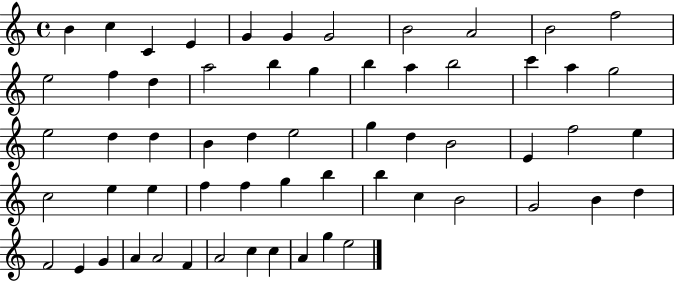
B4/q C5/q C4/q E4/q G4/q G4/q G4/h B4/h A4/h B4/h F5/h E5/h F5/q D5/q A5/h B5/q G5/q B5/q A5/q B5/h C6/q A5/q G5/h E5/h D5/q D5/q B4/q D5/q E5/h G5/q D5/q B4/h E4/q F5/h E5/q C5/h E5/q E5/q F5/q F5/q G5/q B5/q B5/q C5/q B4/h G4/h B4/q D5/q F4/h E4/q G4/q A4/q A4/h F4/q A4/h C5/q C5/q A4/q G5/q E5/h